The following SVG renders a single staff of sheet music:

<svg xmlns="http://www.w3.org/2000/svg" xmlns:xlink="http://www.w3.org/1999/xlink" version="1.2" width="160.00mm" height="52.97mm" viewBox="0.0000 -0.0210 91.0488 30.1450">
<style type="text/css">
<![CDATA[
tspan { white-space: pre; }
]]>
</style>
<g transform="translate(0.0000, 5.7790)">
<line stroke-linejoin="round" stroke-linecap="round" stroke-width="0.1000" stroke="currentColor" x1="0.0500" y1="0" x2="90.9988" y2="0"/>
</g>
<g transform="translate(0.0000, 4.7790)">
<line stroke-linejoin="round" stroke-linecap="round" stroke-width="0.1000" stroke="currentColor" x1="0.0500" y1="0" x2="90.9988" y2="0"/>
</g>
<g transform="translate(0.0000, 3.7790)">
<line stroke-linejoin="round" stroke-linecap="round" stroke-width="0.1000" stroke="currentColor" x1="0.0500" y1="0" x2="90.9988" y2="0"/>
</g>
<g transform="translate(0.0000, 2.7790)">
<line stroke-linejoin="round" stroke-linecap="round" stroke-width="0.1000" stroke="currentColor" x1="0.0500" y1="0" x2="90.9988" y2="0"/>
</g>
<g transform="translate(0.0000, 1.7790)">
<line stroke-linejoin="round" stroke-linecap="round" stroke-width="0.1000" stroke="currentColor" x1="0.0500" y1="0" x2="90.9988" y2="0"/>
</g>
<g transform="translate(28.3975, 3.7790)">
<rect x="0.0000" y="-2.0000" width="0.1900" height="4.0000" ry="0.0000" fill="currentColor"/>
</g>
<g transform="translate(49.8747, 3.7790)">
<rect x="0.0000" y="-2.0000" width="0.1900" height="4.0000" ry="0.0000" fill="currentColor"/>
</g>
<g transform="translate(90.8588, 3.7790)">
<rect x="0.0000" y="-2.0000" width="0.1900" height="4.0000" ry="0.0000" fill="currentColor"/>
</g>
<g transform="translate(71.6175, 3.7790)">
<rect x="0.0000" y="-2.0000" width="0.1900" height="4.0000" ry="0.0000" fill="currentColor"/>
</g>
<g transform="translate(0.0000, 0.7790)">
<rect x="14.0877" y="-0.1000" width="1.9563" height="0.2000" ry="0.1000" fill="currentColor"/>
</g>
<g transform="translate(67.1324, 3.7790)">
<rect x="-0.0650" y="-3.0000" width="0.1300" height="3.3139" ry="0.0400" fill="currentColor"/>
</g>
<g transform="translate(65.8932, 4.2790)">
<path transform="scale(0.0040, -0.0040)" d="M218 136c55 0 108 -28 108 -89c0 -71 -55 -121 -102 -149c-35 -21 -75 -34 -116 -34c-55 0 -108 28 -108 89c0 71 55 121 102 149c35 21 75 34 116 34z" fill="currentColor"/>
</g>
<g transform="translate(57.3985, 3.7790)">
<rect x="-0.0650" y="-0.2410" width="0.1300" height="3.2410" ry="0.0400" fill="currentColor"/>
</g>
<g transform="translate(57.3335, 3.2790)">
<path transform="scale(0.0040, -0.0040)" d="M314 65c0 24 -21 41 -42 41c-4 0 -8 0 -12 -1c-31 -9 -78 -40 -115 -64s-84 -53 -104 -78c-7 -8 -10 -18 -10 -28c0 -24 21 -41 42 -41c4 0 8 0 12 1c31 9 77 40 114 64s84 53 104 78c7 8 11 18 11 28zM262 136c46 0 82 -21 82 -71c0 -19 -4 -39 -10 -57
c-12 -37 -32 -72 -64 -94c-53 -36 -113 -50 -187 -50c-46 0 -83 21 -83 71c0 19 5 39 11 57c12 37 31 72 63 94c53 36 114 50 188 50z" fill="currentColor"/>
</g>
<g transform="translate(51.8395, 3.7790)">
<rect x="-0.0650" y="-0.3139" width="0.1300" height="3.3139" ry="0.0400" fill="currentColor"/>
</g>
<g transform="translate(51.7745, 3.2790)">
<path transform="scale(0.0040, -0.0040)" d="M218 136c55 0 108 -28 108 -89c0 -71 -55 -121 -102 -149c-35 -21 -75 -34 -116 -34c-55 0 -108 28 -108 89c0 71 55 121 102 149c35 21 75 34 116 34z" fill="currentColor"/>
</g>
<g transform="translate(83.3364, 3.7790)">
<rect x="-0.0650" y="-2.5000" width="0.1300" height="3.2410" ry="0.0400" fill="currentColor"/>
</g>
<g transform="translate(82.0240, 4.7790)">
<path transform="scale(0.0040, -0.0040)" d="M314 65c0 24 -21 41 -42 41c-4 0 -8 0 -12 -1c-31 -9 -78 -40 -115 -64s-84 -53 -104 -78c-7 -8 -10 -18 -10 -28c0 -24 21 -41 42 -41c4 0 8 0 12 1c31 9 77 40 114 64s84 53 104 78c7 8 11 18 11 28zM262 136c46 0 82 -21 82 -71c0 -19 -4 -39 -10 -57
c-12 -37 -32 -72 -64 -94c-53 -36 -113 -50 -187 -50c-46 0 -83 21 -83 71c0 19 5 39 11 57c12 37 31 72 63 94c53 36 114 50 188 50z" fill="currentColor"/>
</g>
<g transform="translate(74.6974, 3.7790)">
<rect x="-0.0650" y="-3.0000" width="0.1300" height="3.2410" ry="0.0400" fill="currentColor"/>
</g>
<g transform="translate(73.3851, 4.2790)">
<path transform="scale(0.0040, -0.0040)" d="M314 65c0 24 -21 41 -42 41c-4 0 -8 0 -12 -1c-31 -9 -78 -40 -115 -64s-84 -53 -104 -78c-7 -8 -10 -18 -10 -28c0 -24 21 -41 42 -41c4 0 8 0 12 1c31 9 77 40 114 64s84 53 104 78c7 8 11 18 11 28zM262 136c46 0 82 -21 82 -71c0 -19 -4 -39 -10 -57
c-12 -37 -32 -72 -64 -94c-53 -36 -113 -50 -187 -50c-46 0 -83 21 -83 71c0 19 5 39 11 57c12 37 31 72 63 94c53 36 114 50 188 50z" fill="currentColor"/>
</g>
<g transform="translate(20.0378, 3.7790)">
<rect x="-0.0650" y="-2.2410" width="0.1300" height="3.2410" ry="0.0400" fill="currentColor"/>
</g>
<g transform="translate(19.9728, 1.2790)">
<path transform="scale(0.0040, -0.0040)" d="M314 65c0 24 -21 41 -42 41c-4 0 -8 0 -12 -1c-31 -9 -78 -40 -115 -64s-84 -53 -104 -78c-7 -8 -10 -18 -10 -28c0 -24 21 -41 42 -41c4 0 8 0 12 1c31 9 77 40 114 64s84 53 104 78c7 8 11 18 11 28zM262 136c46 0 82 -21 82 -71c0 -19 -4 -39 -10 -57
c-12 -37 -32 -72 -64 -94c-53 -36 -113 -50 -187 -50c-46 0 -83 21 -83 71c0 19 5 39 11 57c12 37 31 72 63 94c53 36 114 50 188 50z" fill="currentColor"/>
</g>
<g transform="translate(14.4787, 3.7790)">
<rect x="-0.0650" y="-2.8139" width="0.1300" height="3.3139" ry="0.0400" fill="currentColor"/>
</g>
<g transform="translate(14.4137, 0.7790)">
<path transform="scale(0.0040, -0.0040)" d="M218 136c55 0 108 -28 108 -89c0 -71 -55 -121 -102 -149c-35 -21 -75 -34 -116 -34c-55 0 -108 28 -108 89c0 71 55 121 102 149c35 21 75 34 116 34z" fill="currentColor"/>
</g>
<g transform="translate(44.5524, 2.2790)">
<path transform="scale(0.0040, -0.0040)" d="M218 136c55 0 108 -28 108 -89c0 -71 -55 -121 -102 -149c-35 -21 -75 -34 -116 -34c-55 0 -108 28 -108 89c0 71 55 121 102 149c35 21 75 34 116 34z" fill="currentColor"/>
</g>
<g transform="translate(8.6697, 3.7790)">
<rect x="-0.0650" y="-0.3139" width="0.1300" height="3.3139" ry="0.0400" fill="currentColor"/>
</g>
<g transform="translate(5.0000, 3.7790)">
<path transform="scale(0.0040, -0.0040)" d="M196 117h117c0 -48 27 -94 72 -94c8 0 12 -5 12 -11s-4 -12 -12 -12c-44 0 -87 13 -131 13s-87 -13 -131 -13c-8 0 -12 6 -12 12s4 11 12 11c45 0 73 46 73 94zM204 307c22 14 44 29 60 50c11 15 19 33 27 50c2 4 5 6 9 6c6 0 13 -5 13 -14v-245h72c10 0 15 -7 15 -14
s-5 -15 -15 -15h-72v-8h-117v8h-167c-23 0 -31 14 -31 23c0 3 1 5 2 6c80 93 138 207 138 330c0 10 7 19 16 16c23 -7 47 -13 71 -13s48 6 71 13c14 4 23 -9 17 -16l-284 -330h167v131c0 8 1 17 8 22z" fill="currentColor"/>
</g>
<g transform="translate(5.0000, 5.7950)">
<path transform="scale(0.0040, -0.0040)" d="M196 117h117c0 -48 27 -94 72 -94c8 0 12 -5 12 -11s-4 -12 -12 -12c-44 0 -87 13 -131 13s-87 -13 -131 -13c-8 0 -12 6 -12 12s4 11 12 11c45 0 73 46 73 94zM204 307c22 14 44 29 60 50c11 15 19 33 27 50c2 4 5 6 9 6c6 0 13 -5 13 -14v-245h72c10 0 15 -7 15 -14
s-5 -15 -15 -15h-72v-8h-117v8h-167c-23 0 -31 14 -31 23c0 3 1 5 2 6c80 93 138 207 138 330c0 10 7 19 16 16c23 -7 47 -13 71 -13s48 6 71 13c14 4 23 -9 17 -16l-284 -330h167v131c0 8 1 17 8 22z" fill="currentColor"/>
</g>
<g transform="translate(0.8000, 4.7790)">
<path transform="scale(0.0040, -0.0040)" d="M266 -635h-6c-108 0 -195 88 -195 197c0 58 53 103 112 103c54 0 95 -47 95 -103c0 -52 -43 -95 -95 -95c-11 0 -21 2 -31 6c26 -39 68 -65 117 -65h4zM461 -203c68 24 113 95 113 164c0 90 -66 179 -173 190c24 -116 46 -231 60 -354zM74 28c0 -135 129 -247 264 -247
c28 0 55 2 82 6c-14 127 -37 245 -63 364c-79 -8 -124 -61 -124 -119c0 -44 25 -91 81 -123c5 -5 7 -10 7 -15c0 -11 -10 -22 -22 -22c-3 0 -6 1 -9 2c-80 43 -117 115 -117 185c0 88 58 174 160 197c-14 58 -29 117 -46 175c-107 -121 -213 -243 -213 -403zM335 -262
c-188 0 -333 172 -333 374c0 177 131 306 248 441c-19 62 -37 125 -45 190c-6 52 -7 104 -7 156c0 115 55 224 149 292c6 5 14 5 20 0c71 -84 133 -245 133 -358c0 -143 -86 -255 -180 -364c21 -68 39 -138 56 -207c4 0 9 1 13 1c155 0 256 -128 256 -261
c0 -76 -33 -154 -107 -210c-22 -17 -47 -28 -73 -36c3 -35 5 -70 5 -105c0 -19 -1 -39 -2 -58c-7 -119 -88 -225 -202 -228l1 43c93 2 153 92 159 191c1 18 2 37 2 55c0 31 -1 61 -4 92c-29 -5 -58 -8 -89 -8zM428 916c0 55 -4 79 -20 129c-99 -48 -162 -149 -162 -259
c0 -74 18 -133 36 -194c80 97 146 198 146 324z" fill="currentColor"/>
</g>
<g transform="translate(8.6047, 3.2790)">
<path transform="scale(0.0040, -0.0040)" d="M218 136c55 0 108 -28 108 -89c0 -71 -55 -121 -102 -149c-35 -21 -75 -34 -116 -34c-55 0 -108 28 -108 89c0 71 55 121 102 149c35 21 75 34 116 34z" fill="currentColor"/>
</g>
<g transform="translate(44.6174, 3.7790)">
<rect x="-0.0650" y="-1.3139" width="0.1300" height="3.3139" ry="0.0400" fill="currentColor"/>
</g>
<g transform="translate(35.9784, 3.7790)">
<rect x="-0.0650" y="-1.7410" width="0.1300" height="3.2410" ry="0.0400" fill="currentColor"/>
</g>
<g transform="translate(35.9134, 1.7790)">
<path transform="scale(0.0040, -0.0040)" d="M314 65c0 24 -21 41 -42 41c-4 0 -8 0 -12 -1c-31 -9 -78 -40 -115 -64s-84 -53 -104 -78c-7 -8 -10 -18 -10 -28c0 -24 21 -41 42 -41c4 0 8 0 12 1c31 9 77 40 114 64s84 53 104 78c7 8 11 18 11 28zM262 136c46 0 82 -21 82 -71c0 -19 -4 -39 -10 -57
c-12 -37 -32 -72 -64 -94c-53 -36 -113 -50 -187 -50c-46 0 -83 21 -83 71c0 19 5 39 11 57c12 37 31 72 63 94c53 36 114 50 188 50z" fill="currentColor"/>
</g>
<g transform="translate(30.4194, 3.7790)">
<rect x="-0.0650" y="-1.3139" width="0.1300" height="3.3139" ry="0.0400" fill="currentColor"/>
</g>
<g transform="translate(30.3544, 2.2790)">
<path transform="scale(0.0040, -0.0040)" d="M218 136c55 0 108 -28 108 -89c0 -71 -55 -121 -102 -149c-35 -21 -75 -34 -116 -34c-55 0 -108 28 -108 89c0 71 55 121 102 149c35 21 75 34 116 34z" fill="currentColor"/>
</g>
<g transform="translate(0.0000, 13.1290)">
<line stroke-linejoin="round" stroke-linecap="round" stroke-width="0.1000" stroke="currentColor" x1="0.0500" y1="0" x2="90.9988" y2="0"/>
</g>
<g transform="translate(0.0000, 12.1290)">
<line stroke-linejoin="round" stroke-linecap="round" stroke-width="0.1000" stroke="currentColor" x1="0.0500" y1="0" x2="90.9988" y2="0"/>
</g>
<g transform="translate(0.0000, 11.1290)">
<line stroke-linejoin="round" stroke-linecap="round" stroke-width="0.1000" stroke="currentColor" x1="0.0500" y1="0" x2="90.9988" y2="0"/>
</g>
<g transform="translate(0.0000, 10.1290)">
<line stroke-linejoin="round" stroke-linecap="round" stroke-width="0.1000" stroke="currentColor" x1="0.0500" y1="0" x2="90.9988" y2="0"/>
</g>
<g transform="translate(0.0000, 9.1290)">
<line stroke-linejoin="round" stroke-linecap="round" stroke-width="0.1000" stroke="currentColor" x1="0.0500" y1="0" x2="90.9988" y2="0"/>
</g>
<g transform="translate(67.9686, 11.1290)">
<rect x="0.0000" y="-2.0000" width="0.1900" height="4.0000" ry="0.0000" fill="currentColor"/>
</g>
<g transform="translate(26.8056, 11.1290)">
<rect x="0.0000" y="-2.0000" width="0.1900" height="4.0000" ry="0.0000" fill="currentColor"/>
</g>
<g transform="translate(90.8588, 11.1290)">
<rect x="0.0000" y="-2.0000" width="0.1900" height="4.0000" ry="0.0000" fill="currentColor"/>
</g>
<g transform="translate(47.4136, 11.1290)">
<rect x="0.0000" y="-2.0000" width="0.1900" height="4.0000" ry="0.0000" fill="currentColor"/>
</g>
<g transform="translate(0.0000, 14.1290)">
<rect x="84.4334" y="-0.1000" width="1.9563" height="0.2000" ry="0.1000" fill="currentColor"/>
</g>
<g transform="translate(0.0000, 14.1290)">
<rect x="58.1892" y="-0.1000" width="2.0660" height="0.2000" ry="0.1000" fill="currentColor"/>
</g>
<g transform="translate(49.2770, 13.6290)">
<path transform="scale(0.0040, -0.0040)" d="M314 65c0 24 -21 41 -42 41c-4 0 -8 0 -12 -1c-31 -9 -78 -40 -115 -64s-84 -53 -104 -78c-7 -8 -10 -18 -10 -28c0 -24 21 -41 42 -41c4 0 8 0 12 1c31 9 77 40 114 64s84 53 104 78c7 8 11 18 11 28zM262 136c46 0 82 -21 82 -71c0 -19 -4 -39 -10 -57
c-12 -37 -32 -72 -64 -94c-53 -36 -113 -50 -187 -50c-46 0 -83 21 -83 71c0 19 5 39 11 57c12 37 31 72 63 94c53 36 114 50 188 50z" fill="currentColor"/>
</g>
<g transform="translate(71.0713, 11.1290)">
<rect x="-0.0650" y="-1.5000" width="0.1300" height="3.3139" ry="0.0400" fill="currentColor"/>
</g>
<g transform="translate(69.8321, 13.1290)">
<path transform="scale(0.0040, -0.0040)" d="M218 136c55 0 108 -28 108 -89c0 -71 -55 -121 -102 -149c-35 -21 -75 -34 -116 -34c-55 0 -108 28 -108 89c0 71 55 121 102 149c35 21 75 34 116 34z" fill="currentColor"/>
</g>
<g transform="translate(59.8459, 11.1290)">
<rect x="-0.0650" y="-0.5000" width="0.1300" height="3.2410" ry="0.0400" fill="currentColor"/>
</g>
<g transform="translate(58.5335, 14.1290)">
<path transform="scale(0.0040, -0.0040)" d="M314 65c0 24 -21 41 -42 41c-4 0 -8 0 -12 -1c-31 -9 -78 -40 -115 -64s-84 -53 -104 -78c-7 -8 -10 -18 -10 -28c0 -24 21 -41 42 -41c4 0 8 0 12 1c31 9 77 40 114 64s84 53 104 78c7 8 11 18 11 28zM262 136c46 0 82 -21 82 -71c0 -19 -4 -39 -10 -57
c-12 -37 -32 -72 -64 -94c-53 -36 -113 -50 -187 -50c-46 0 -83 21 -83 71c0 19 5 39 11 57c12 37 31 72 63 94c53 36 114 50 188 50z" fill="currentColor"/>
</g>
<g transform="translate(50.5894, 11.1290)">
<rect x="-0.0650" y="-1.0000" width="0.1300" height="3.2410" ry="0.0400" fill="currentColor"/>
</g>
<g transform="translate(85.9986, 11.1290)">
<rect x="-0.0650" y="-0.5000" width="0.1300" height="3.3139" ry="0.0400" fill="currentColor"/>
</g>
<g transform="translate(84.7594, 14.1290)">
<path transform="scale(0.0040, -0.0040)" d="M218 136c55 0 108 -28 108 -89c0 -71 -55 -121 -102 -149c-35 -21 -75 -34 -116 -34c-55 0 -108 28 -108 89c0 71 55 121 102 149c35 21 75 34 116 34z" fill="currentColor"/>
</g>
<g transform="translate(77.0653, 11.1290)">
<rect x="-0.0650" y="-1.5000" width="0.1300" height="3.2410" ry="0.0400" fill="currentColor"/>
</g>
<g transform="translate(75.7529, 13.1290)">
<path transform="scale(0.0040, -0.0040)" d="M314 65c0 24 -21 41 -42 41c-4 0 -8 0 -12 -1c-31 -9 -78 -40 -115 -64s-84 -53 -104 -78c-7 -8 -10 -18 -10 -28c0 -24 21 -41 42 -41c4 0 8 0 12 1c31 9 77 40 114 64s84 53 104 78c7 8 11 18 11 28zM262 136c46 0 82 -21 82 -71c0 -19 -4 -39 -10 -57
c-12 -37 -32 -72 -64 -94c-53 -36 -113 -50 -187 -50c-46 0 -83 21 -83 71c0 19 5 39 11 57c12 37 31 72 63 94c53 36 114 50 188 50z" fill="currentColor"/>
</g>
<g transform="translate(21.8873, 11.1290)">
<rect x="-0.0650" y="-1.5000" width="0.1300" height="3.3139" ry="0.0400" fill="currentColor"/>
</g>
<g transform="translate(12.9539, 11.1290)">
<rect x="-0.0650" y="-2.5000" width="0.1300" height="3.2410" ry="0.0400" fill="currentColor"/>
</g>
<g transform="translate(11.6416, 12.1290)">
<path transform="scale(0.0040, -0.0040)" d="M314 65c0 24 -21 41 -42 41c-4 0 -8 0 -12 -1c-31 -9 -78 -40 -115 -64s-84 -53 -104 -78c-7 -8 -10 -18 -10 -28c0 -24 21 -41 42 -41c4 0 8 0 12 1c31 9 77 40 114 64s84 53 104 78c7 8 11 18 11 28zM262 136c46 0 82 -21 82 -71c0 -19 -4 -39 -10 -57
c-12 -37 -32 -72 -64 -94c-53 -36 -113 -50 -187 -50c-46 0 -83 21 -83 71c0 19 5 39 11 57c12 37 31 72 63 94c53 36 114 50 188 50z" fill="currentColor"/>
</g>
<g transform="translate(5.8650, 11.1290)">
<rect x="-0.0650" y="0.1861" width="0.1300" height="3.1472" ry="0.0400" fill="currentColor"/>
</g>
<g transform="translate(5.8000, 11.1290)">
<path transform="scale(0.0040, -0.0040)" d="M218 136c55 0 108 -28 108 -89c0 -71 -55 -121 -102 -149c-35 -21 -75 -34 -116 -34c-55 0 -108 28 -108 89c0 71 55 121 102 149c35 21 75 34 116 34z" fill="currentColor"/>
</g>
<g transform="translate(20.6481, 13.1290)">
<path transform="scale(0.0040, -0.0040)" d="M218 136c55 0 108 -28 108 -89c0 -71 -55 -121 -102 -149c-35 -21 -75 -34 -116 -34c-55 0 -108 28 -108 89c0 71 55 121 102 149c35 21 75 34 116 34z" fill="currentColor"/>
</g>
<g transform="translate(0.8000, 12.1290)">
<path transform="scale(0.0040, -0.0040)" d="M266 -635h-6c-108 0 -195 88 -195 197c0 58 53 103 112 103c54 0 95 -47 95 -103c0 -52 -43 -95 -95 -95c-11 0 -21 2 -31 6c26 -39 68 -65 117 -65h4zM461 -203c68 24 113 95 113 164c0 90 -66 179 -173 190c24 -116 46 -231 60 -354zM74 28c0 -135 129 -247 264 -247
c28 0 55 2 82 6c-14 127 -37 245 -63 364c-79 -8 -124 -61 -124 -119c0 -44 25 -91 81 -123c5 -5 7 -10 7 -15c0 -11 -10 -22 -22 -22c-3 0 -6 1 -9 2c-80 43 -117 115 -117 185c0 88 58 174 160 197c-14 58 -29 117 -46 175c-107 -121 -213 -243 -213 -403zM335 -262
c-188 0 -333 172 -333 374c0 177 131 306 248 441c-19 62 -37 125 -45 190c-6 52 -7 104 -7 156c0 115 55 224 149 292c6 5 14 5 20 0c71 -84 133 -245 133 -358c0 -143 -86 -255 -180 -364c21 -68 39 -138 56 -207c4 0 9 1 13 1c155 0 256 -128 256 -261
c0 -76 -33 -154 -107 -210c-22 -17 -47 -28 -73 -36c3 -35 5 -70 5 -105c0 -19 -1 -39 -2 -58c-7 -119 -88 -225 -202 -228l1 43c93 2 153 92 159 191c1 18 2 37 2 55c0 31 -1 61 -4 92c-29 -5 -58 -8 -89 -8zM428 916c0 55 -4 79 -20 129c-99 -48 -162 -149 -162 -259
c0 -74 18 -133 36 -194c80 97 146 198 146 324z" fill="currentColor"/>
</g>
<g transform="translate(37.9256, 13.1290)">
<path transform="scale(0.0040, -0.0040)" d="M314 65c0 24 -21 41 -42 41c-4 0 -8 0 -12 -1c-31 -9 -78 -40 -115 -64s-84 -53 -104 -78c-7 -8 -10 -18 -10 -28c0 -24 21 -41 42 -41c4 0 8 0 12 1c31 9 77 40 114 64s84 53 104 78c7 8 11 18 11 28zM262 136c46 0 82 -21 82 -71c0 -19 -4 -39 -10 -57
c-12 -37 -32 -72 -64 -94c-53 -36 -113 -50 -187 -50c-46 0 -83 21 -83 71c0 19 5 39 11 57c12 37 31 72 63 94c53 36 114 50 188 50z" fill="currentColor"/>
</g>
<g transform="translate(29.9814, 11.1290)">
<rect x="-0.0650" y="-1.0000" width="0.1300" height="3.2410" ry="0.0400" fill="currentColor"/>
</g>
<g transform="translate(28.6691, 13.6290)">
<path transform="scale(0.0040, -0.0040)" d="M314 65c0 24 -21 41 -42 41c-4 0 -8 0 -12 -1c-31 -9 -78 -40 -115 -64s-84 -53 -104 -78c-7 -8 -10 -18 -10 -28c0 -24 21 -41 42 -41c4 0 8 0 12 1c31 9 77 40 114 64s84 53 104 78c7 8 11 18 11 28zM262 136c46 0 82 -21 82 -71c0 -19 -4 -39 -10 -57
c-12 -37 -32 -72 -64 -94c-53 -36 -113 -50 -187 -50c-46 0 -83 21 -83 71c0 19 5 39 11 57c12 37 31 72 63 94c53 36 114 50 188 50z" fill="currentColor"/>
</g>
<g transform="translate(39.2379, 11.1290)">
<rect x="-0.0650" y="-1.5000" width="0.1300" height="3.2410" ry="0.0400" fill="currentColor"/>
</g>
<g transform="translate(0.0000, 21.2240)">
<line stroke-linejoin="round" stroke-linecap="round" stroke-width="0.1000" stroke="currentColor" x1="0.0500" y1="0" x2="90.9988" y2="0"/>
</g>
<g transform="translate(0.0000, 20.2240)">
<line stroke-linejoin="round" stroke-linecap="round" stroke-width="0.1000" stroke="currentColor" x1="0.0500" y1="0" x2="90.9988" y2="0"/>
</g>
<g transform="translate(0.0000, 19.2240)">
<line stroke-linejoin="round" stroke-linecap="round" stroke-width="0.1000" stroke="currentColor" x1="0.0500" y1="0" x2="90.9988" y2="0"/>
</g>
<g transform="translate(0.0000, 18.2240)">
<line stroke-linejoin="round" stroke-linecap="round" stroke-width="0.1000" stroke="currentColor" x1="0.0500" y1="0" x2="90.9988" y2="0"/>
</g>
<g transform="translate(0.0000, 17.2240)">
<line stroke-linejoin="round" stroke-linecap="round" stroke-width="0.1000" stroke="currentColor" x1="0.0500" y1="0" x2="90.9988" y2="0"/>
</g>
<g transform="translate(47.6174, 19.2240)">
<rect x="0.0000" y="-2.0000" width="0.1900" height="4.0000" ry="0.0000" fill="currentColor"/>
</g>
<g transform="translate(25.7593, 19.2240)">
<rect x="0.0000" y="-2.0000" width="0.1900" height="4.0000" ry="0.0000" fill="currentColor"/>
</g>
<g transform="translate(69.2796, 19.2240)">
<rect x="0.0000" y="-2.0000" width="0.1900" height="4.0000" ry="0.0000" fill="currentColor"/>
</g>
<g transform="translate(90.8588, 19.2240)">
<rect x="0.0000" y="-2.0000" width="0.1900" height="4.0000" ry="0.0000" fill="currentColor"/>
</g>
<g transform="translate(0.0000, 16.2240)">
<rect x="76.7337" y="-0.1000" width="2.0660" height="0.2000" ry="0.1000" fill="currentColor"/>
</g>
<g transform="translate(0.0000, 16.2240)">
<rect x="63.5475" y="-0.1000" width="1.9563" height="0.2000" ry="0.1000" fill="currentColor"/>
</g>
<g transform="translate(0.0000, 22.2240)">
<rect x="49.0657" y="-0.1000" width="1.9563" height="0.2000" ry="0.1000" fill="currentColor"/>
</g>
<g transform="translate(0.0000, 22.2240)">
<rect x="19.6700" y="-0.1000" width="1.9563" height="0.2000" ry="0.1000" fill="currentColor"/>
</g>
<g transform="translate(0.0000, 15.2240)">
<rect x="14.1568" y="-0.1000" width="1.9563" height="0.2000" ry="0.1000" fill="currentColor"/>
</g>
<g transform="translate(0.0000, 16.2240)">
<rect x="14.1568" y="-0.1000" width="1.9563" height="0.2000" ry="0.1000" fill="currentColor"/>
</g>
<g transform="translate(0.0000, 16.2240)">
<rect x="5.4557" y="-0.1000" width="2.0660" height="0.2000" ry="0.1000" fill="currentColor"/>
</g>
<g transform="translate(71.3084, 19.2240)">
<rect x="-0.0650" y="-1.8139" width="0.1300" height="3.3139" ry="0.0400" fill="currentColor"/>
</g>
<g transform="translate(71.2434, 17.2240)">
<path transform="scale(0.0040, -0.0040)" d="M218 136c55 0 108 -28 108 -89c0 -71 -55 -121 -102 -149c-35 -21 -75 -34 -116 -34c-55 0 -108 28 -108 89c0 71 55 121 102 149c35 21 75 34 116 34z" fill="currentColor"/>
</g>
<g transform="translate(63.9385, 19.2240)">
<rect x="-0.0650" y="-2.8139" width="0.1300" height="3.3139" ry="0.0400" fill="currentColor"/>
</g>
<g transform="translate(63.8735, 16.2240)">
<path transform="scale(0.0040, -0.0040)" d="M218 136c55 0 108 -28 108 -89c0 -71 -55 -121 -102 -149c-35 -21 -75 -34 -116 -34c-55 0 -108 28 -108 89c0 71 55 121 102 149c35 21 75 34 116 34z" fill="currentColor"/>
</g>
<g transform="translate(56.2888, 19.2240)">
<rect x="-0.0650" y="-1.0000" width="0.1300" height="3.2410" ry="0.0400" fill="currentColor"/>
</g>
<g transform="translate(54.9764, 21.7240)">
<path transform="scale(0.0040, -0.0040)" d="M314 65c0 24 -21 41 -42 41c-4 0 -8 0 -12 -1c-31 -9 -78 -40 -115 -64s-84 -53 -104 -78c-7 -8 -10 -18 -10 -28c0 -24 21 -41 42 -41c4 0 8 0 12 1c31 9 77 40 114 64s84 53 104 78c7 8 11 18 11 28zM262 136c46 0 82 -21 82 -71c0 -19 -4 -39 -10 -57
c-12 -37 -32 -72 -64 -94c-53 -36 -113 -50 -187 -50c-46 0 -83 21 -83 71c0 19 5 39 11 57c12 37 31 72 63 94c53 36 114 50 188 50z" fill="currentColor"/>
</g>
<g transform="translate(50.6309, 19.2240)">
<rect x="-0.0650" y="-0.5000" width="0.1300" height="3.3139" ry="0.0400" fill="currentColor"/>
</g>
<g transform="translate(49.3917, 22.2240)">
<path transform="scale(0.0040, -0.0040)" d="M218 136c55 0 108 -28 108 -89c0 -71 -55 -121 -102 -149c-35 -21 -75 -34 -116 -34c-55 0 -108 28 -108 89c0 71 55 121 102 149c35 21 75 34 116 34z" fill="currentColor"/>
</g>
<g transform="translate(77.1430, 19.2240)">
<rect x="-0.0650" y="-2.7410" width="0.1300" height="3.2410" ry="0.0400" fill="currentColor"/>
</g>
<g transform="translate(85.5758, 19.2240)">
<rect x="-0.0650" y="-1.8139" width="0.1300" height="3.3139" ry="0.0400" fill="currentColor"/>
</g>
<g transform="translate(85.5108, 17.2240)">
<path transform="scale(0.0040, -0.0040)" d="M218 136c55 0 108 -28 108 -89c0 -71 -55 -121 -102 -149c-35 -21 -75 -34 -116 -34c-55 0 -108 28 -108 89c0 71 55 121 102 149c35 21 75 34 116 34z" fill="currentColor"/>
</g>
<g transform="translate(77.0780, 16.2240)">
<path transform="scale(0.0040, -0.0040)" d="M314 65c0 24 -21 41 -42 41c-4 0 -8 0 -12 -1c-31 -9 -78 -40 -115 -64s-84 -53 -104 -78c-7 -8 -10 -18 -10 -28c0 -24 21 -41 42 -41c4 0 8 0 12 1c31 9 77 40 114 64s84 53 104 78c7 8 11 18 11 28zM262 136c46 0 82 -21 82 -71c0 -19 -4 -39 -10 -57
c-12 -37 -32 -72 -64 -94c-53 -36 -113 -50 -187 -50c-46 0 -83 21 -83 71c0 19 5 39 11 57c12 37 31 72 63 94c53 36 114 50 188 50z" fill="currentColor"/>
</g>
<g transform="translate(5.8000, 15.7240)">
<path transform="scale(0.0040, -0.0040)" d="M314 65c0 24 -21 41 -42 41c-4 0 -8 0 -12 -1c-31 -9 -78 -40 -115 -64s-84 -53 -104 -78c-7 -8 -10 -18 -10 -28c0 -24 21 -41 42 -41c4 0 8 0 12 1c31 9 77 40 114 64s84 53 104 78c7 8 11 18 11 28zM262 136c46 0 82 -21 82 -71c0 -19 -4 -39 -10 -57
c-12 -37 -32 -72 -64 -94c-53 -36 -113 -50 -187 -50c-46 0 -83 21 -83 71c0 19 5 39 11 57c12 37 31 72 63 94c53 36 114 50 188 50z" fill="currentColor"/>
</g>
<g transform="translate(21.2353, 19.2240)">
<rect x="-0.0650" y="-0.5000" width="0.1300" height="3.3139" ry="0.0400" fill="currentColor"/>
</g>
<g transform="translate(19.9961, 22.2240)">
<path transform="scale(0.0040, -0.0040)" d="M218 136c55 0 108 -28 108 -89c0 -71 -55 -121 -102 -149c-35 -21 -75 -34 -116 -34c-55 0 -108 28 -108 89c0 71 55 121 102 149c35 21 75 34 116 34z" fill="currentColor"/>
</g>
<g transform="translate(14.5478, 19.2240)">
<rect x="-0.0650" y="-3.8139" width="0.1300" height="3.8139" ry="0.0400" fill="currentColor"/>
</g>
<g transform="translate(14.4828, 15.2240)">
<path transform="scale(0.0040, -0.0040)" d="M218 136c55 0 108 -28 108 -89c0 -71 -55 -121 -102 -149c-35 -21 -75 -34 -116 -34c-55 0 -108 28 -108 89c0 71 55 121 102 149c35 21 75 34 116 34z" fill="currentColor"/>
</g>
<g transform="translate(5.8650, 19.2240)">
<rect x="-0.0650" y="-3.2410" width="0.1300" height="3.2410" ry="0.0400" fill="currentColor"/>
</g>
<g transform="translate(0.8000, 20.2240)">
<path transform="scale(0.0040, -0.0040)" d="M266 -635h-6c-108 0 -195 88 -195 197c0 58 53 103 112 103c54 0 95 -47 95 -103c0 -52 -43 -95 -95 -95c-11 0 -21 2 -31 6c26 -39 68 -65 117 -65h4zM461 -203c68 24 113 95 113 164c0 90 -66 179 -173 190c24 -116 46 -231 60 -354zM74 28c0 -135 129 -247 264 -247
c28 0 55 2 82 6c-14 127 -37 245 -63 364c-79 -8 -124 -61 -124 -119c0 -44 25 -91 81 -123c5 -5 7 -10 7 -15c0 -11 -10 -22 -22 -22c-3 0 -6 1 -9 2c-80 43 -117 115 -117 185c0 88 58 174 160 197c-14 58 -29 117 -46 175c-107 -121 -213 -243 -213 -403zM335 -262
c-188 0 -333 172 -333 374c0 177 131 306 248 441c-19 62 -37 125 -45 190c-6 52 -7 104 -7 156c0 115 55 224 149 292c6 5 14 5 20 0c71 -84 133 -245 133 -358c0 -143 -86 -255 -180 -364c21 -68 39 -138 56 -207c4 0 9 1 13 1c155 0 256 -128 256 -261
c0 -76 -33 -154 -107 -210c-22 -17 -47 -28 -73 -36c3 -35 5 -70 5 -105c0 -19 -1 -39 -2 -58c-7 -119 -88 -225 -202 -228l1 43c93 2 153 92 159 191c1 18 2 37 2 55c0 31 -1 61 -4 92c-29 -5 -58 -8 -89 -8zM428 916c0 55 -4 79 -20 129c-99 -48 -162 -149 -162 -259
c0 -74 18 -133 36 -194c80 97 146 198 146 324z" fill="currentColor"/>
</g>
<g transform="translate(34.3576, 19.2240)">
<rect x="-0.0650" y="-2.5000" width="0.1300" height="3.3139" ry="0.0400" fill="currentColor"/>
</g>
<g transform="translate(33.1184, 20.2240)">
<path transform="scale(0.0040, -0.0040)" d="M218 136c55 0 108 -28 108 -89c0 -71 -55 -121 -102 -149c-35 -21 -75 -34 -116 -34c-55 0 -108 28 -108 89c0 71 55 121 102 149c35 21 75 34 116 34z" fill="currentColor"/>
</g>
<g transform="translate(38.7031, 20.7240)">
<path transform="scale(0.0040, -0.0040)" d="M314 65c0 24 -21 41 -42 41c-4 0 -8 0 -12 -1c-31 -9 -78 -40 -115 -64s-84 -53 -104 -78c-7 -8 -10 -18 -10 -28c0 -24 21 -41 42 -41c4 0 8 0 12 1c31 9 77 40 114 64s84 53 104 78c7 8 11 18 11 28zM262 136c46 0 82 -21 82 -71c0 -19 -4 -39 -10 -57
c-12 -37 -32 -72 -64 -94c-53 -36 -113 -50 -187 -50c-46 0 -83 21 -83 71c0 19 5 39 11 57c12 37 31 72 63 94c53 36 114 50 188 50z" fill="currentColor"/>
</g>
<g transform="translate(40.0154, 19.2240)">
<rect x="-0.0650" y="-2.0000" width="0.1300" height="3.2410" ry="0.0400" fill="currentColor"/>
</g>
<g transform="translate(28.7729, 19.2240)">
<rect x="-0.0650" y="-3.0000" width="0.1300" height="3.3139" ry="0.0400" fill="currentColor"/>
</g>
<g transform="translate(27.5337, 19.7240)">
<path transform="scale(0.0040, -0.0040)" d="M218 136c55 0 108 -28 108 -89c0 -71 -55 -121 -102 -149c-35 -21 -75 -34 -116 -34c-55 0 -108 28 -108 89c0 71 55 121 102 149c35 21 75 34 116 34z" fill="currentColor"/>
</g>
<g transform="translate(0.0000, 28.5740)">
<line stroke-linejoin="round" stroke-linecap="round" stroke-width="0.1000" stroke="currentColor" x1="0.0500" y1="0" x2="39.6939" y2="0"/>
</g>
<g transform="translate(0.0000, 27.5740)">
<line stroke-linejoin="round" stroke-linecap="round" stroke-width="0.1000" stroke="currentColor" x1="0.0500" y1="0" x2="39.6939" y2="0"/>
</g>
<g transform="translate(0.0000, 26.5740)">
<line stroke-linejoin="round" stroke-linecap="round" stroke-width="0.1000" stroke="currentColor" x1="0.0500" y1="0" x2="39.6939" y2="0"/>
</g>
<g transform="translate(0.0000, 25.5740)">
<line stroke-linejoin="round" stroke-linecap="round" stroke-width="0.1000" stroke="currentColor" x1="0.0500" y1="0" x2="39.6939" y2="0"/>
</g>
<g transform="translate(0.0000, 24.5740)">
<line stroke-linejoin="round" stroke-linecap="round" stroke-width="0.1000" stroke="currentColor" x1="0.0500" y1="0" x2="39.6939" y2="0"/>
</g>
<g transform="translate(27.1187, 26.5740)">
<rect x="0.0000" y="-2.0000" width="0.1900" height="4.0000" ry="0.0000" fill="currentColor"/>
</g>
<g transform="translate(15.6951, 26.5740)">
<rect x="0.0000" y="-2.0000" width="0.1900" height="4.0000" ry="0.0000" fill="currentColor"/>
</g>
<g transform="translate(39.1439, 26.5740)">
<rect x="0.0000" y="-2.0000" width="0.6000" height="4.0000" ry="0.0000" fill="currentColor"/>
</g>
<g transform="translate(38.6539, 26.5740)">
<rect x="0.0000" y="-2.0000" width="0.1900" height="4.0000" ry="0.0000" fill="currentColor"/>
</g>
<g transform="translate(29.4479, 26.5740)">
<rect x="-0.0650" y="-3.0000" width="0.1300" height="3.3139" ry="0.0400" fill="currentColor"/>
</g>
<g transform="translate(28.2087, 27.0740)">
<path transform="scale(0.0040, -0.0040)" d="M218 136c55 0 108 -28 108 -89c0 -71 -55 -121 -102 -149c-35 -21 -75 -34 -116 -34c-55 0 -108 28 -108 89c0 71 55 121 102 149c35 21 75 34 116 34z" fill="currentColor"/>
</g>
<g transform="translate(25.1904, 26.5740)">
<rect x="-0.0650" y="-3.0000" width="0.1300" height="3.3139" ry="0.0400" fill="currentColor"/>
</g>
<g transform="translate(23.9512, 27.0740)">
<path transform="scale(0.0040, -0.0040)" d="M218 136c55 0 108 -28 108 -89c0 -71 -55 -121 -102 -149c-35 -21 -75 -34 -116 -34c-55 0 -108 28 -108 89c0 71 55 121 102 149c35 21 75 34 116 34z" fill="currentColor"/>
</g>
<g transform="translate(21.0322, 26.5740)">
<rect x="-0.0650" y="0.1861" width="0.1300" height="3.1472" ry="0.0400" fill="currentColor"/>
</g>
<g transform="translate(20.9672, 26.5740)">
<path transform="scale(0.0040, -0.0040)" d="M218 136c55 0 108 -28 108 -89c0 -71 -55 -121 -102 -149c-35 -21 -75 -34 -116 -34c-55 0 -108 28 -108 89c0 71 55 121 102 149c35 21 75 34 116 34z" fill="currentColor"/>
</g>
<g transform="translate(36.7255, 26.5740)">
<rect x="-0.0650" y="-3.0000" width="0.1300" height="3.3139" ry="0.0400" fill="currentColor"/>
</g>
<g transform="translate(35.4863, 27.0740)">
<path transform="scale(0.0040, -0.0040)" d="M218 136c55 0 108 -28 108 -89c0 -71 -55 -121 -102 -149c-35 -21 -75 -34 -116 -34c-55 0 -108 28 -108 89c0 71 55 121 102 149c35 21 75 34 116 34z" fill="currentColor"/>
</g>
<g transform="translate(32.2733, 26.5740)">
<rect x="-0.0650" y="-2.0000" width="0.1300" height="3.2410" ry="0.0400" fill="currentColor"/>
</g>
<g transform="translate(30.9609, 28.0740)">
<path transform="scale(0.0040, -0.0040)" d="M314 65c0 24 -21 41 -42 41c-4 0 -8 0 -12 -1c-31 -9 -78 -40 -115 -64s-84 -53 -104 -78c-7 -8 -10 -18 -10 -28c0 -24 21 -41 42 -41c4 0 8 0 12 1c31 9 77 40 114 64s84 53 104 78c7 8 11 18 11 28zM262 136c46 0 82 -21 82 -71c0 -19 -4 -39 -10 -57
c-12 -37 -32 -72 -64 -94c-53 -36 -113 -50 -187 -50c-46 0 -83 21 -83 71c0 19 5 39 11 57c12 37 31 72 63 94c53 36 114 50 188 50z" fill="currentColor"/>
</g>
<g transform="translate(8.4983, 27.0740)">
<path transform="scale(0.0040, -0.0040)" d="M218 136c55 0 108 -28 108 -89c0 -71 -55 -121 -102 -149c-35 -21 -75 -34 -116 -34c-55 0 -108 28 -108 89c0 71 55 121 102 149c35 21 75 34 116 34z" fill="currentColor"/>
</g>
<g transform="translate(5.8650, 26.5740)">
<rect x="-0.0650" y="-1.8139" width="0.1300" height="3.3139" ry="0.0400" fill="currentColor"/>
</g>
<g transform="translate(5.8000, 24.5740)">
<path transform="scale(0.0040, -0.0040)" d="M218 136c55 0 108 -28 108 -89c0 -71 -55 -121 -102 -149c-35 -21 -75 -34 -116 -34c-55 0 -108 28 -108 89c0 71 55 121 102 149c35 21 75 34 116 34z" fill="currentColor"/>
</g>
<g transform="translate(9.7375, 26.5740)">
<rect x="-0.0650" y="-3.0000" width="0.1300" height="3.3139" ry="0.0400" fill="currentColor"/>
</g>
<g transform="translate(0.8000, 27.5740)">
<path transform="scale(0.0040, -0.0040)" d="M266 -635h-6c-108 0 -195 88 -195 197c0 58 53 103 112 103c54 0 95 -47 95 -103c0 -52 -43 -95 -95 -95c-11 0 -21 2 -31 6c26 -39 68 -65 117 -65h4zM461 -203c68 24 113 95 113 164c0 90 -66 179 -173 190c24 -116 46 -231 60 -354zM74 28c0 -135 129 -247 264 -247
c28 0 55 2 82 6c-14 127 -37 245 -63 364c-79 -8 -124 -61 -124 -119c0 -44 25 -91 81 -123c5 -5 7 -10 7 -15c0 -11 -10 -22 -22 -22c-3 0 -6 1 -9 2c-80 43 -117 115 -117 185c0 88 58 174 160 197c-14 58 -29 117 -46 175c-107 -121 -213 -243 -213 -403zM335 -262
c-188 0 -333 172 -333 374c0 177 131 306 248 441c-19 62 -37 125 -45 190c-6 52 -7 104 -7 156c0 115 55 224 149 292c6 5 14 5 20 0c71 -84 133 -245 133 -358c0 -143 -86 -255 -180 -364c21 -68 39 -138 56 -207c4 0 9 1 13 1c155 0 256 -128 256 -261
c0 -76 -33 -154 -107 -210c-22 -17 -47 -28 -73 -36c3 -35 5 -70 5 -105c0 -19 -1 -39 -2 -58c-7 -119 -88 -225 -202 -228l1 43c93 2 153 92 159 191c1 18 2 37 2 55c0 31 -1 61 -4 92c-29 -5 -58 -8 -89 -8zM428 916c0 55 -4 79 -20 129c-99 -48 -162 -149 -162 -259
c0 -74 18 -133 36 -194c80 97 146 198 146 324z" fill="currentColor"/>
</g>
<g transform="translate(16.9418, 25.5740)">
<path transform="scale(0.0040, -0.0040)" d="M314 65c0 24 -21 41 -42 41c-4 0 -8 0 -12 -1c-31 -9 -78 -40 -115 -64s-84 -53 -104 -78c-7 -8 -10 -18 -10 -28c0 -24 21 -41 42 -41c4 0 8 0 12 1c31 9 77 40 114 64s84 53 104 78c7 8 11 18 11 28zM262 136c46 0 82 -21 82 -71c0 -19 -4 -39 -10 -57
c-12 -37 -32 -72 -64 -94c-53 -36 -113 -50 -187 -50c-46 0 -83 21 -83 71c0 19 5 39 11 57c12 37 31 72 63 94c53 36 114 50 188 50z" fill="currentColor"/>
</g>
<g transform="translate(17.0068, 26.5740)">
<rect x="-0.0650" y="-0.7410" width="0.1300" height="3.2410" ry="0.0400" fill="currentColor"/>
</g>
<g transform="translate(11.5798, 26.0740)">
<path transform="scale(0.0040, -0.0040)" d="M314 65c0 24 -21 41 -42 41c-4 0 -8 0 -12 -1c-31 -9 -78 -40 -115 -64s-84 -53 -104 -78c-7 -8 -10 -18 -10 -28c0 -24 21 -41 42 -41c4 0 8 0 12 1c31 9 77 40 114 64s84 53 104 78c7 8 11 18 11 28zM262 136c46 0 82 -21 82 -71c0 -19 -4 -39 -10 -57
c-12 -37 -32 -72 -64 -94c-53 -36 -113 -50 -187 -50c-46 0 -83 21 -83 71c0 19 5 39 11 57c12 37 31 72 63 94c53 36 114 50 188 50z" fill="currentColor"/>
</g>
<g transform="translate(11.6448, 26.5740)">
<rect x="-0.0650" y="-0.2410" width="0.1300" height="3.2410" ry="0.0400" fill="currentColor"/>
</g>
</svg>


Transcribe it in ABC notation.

X:1
T:
M:4/4
L:1/8
K:C
c2 a2 g4 | e2 f4 e2 | c2 c4 A2 | A4 G4 |
B2 G4 E2 | D4 E4 | D4 C4 | E2 E4 C2 |
b4 c'2 C2 | A2 G2 F4 | C2 D4 a2 | f2 a4 f2 |
f2 A2 c4 | d4 B2 A2 | A2 F4 A2 |]